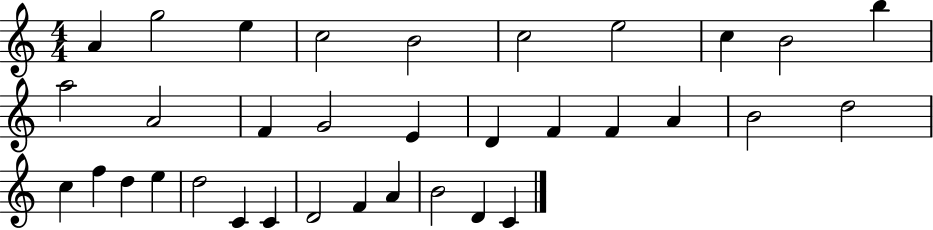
A4/q G5/h E5/q C5/h B4/h C5/h E5/h C5/q B4/h B5/q A5/h A4/h F4/q G4/h E4/q D4/q F4/q F4/q A4/q B4/h D5/h C5/q F5/q D5/q E5/q D5/h C4/q C4/q D4/h F4/q A4/q B4/h D4/q C4/q